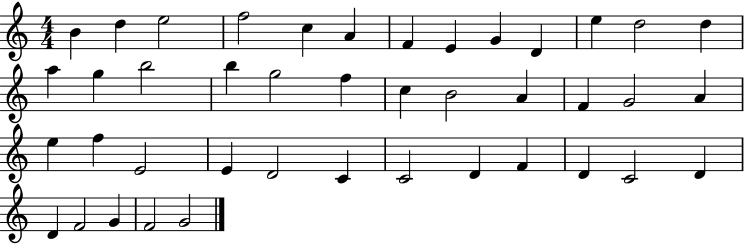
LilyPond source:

{
  \clef treble
  \numericTimeSignature
  \time 4/4
  \key c \major
  b'4 d''4 e''2 | f''2 c''4 a'4 | f'4 e'4 g'4 d'4 | e''4 d''2 d''4 | \break a''4 g''4 b''2 | b''4 g''2 f''4 | c''4 b'2 a'4 | f'4 g'2 a'4 | \break e''4 f''4 e'2 | e'4 d'2 c'4 | c'2 d'4 f'4 | d'4 c'2 d'4 | \break d'4 f'2 g'4 | f'2 g'2 | \bar "|."
}